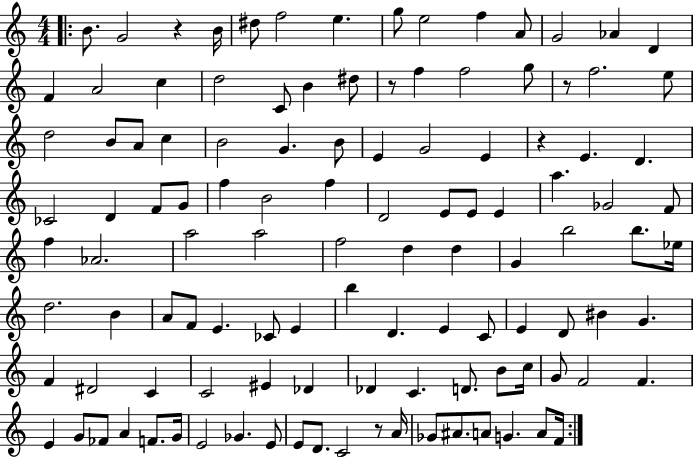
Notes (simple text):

B4/e. G4/h R/q B4/s D#5/e F5/h E5/q. G5/e E5/h F5/q A4/e G4/h Ab4/q D4/q F4/q A4/h C5/q D5/h C4/e B4/q D#5/e R/e F5/q F5/h G5/e R/e F5/h. E5/e D5/h B4/e A4/e C5/q B4/h G4/q. B4/e E4/q G4/h E4/q R/q E4/q. D4/q. Cb4/h D4/q F4/e G4/e F5/q B4/h F5/q D4/h E4/e E4/e E4/q A5/q. Gb4/h F4/e F5/q Ab4/h. A5/h A5/h F5/h D5/q D5/q G4/q B5/h B5/e. Eb5/s D5/h. B4/q A4/e F4/e E4/q. Cb4/e E4/q B5/q D4/q. E4/q C4/e E4/q D4/e B#4/q G4/q. F4/q D#4/h C4/q C4/h E#4/q Db4/q Db4/q C4/q. D4/e. B4/e C5/s G4/e F4/h F4/q. E4/q G4/e Fb4/e A4/q F4/e. G4/s E4/h Gb4/q. E4/e E4/e D4/e. C4/h R/e A4/s Gb4/e A#4/e. A4/e G4/q. A4/e F4/s